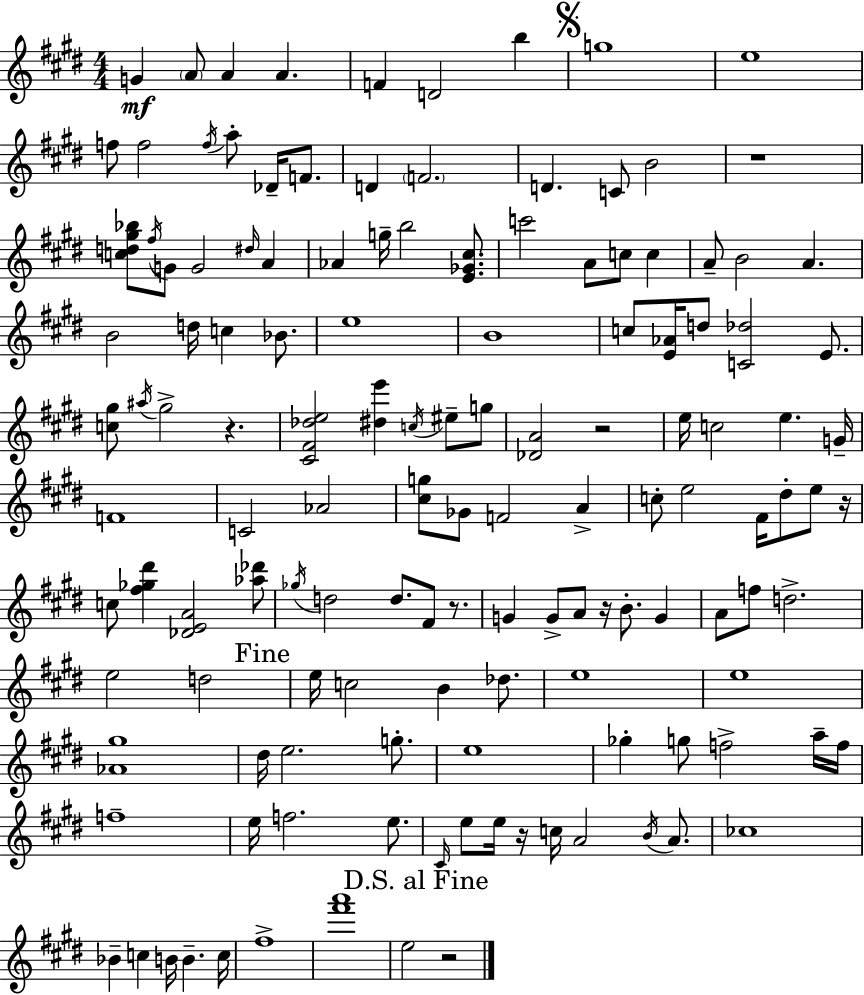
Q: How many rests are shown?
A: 8